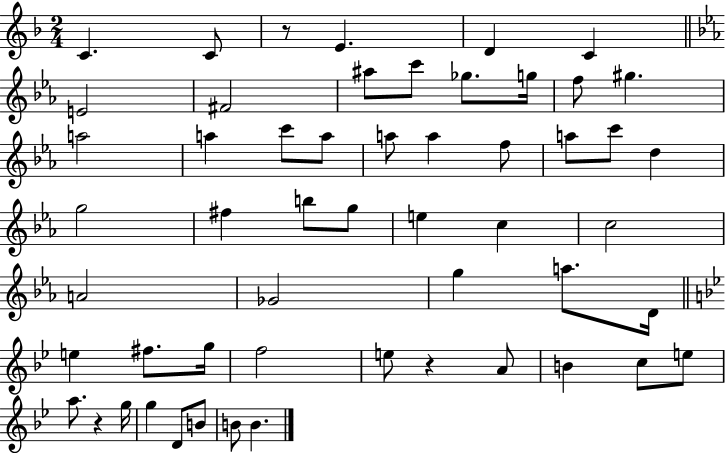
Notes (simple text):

C4/q. C4/e R/e E4/q. D4/q C4/q E4/h F#4/h A#5/e C6/e Gb5/e. G5/s F5/e G#5/q. A5/h A5/q C6/e A5/e A5/e A5/q F5/e A5/e C6/e D5/q G5/h F#5/q B5/e G5/e E5/q C5/q C5/h A4/h Gb4/h G5/q A5/e. D4/s E5/q F#5/e. G5/s F5/h E5/e R/q A4/e B4/q C5/e E5/e A5/e. R/q G5/s G5/q D4/e B4/e B4/e B4/q.